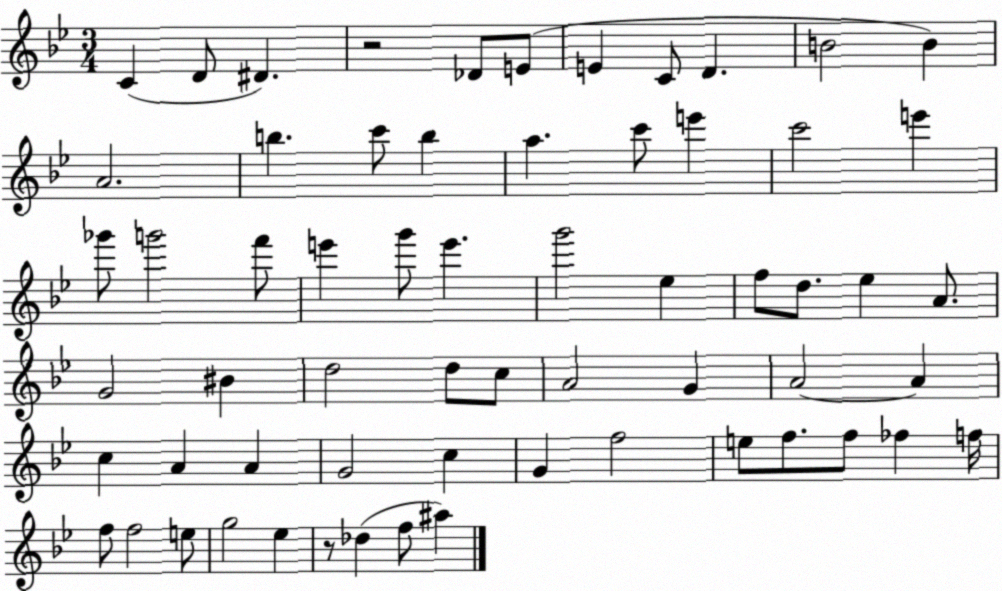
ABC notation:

X:1
T:
M:3/4
L:1/8
K:Bb
(C2 D ^D3) | z4 _D (=E | =E2 C D3 | =B4 =B2) |
A6 | =b3 c' =b2 | a3 c' =e'2 | c'4 =e'2 |
_g' =g'4 f' | =e'2 g' =e'3 | g'4 e2 | f d3/2 e2 A3/2 |
G4 ^B2 | d4 d c | A4 G2 | A4- A2 |
c2 A2 A2 | G4 c2 | G2 f4 | =e f3/2 f _f2 =f/2 |
f f4 =e | g4 e2 | z (_d2 f ^a2) |]